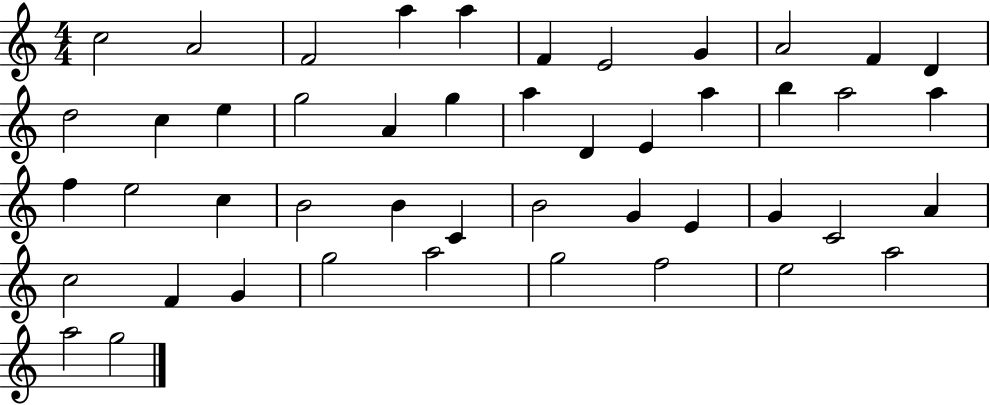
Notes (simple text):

C5/h A4/h F4/h A5/q A5/q F4/q E4/h G4/q A4/h F4/q D4/q D5/h C5/q E5/q G5/h A4/q G5/q A5/q D4/q E4/q A5/q B5/q A5/h A5/q F5/q E5/h C5/q B4/h B4/q C4/q B4/h G4/q E4/q G4/q C4/h A4/q C5/h F4/q G4/q G5/h A5/h G5/h F5/h E5/h A5/h A5/h G5/h